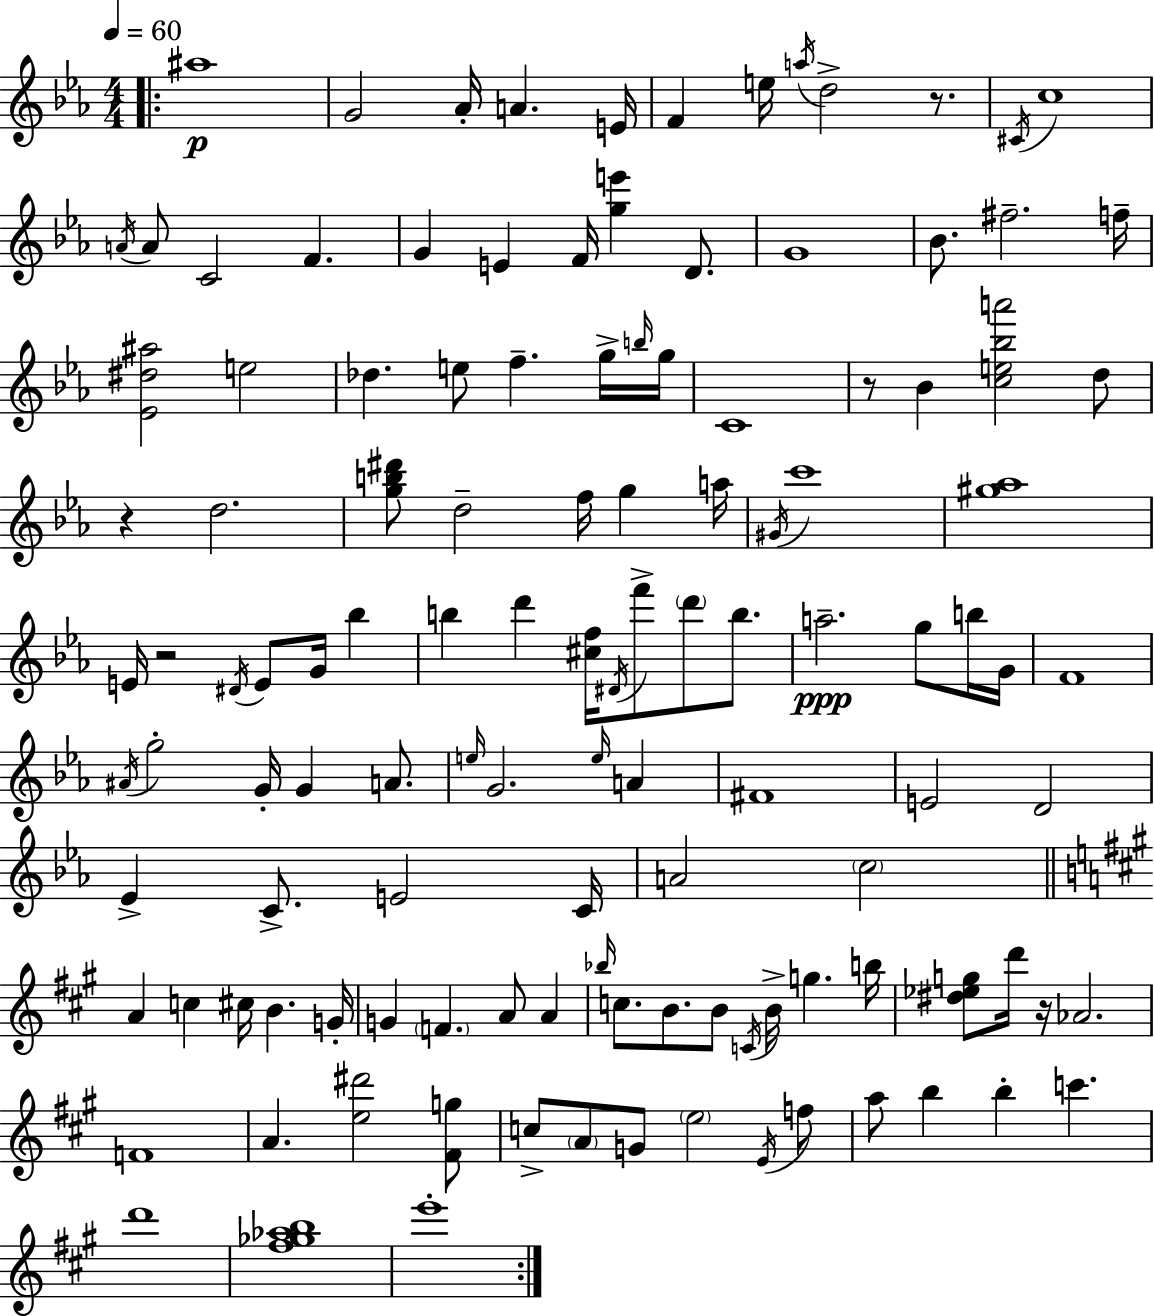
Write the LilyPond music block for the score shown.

{
  \clef treble
  \numericTimeSignature
  \time 4/4
  \key c \minor
  \tempo 4 = 60
  \repeat volta 2 { \bar ".|:" ais''1\p | g'2 aes'16-. a'4. e'16 | f'4 e''16 \acciaccatura { a''16 } d''2-> r8. | \acciaccatura { cis'16 } c''1 | \break \acciaccatura { a'16 } a'8 c'2 f'4. | g'4 e'4 f'16 <g'' e'''>4 d'8. | g'1 | bes'8. fis''2.-- f''16-- | \break <ees' dis'' ais''>2 e''2 | des''4. e''8 f''4.-- g''16-> \grace { b''16 } g''16 | c'1 | r8 bes'4 <c'' e'' bes'' a'''>2 d''8 | \break r4 d''2. | <g'' b'' dis'''>8 d''2-- f''16 g''4 a''16 | \acciaccatura { gis'16 } c'''1 | <gis'' aes''>1 | \break e'16 r2 \acciaccatura { dis'16 } e'8 g'16 bes''4 | b''4 d'''4 <cis'' f''>16 \acciaccatura { dis'16 } f'''8-> \parenthesize d'''8 b''8. | a''2.--\ppp g''8 b''16 g'16 | f'1 | \break \acciaccatura { ais'16 } g''2-. g'16-. g'4 a'8. | \grace { e''16 } g'2. \grace { e''16 } a'4 | fis'1 | e'2 d'2 | \break ees'4-> c'8.-> e'2 c'16 | a'2 \parenthesize c''2 | \bar "||" \break \key a \major a'4 c''4 cis''16 b'4. g'16-. | g'4 \parenthesize f'4. a'8 a'4 | \grace { bes''16 } c''8. b'8. b'8 \acciaccatura { c'16 } b'16-> g''4. b''16 | <dis'' ees'' g''>8 d'''16 r16 aes'2. | \break f'1 | a'4. <e'' dis'''>2 <fis' g''>8 | c''8-> \parenthesize a'8 g'8 \parenthesize e''2 \acciaccatura { e'16 } f''8 | a''8 b''4 b''4-. c'''4. | \break d'''1 | <fis'' ges'' aes'' b''>1 | e'''1-. | }
}